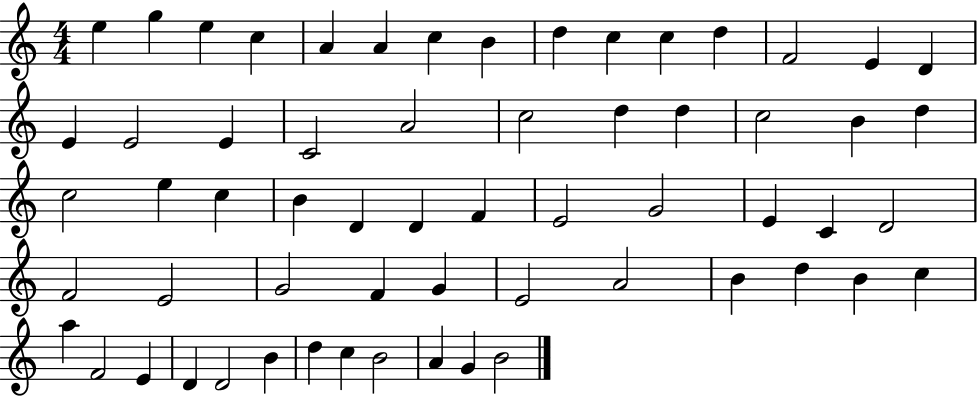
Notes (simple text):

E5/q G5/q E5/q C5/q A4/q A4/q C5/q B4/q D5/q C5/q C5/q D5/q F4/h E4/q D4/q E4/q E4/h E4/q C4/h A4/h C5/h D5/q D5/q C5/h B4/q D5/q C5/h E5/q C5/q B4/q D4/q D4/q F4/q E4/h G4/h E4/q C4/q D4/h F4/h E4/h G4/h F4/q G4/q E4/h A4/h B4/q D5/q B4/q C5/q A5/q F4/h E4/q D4/q D4/h B4/q D5/q C5/q B4/h A4/q G4/q B4/h